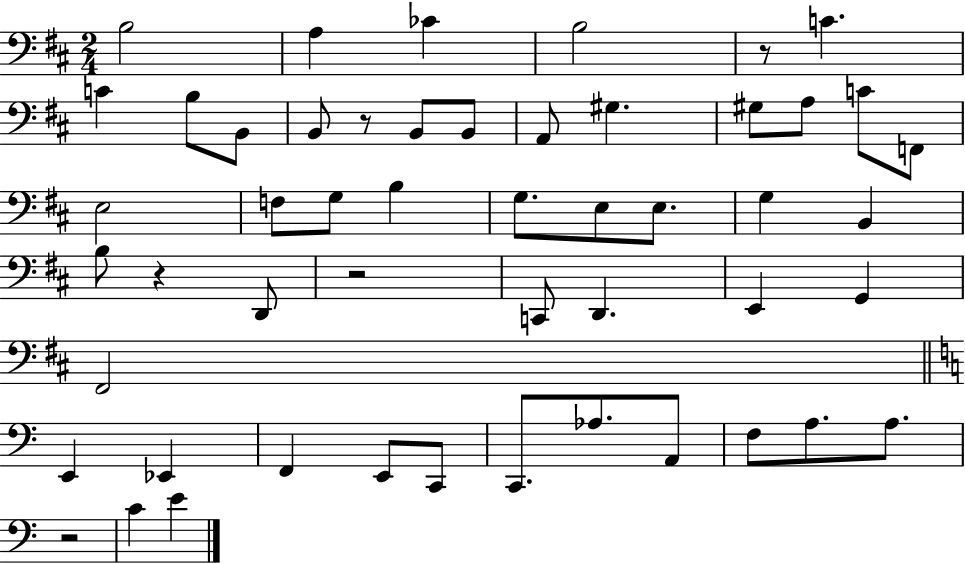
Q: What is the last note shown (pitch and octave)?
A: E4